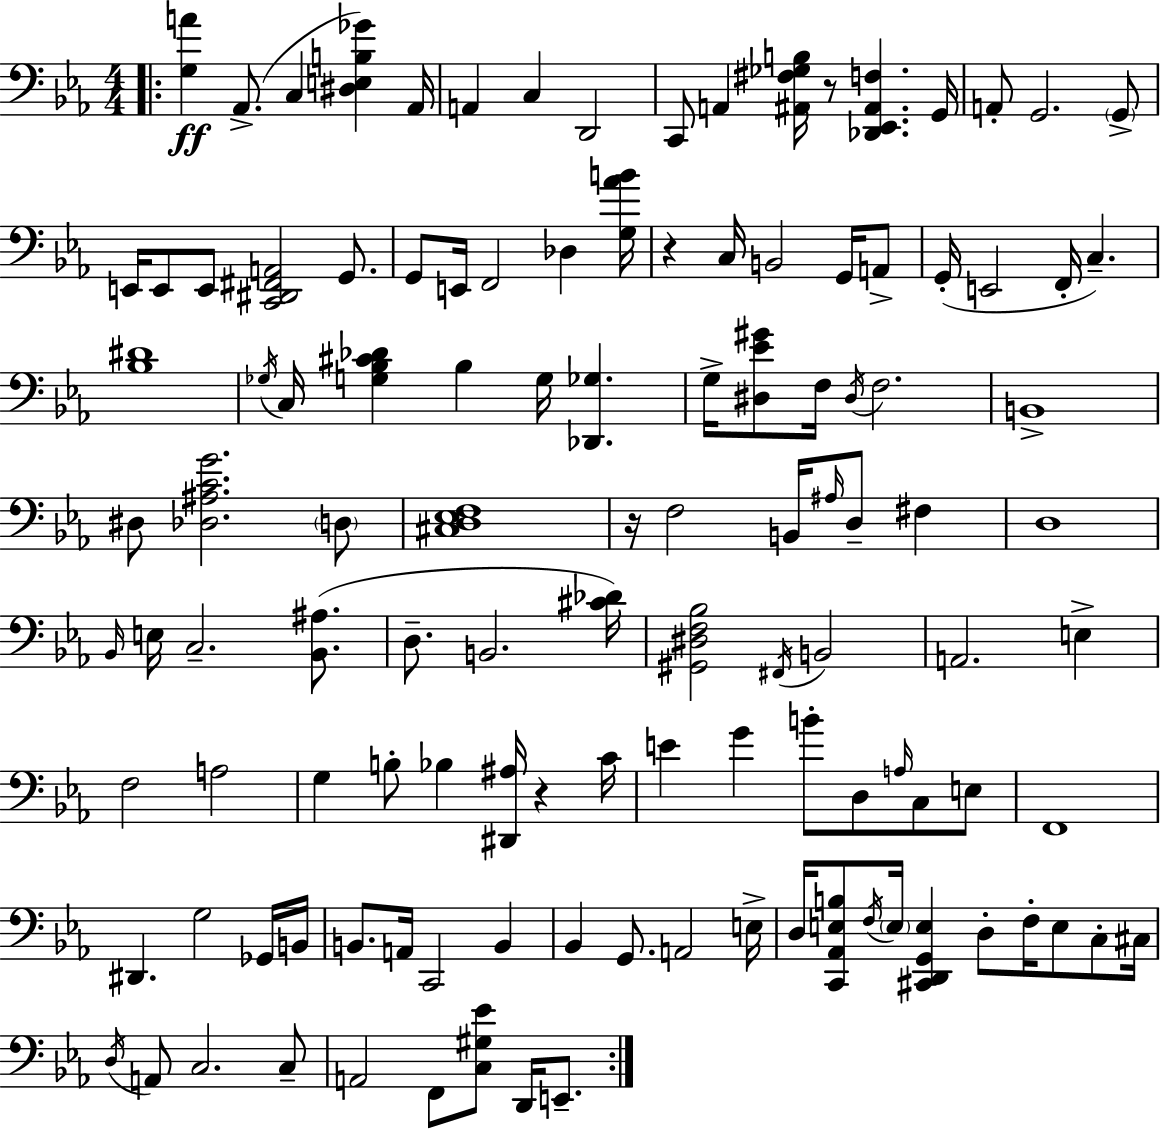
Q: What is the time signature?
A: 4/4